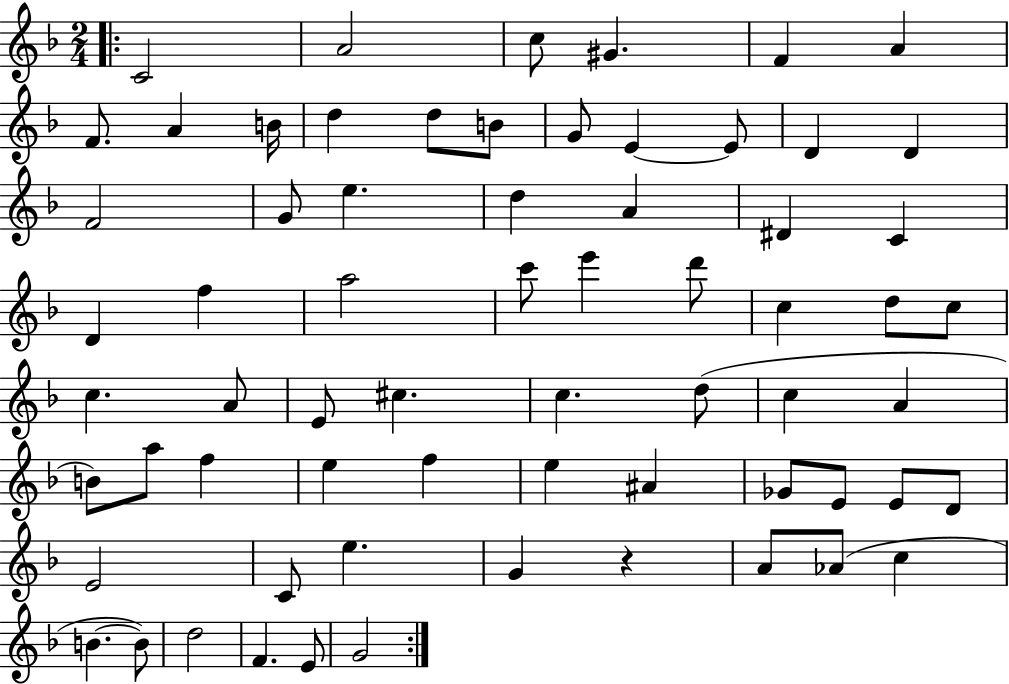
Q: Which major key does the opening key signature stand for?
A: F major